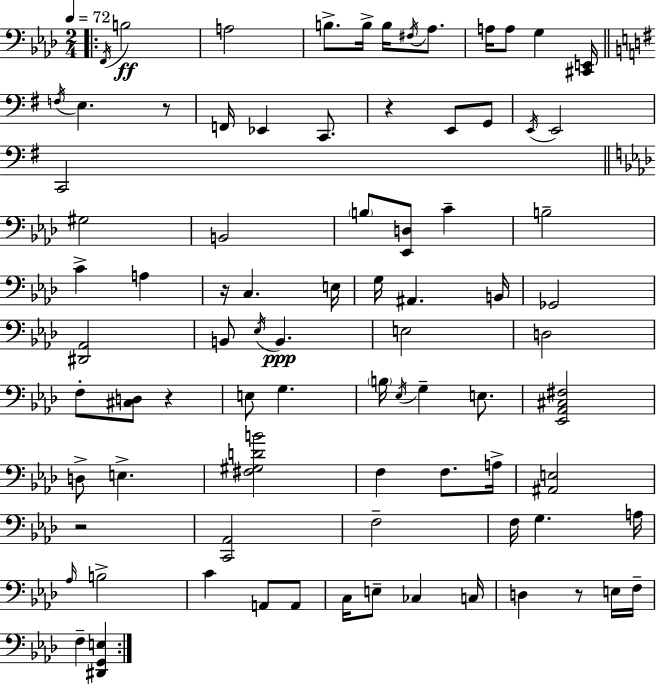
{
  \clef bass
  \numericTimeSignature
  \time 2/4
  \key f \minor
  \tempo 4 = 72
  \repeat volta 2 { \bar ".|:" \acciaccatura { f,16 }\ff b2 | a2 | b8.-> b16-> b16 \acciaccatura { fis16 } aes8. | a16 a8 g4 <cis, e,>16 | \break \bar "||" \break \key e \minor \acciaccatura { f16 } e4. r8 | f,16 ees,4 c,8. | r4 e,8 g,8 | \acciaccatura { e,16 } e,2 | \break c,2 | \bar "||" \break \key aes \major gis2 | b,2 | \parenthesize b8 <ees, d>8 c'4-- | b2-- | \break c'4-> a4 | r16 c4. e16 | g16 ais,4. b,16 | ges,2 | \break <dis, aes,>2 | b,8 \acciaccatura { ees16 }\ppp b,4. | e2 | d2 | \break f8-. <cis d>8 r4 | e8 g4. | \parenthesize b16 \acciaccatura { ees16 } g4-- e8. | <ees, aes, cis fis>2 | \break d8-> e4.-> | <fis gis d' b'>2 | f4 f8. a16-> | <ais, e>2 | \break r2 | <c, aes,>2 | f2-- | f16 g4. a16 | \break \grace { aes16 } b2-> | c'4 a,8 a,8 | c16 e8-- ces4 c16 | d4 r8 e16 f16-- | \break f4-- <dis, g, e>4 | }
}